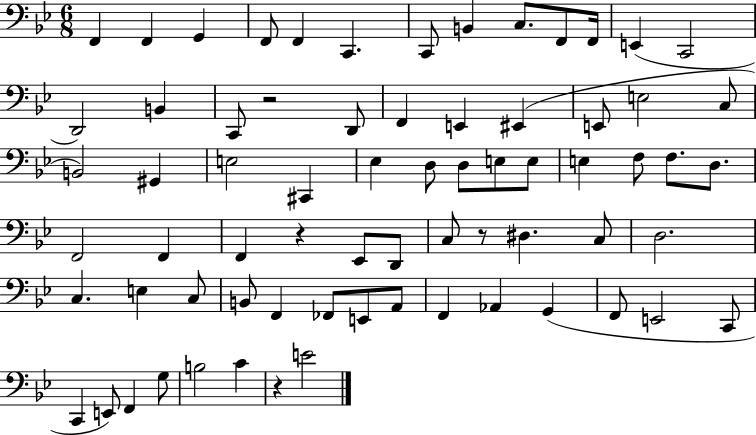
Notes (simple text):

F2/q F2/q G2/q F2/e F2/q C2/q. C2/e B2/q C3/e. F2/e F2/s E2/q C2/h D2/h B2/q C2/e R/h D2/e F2/q E2/q E#2/q E2/e E3/h C3/e B2/h G#2/q E3/h C#2/q Eb3/q D3/e D3/e E3/e E3/e E3/q F3/e F3/e. D3/e. F2/h F2/q F2/q R/q Eb2/e D2/e C3/e R/e D#3/q. C3/e D3/h. C3/q. E3/q C3/e B2/e F2/q Fb2/e E2/e A2/e F2/q Ab2/q G2/q F2/e E2/h C2/e C2/q E2/e F2/q G3/e B3/h C4/q R/q E4/h